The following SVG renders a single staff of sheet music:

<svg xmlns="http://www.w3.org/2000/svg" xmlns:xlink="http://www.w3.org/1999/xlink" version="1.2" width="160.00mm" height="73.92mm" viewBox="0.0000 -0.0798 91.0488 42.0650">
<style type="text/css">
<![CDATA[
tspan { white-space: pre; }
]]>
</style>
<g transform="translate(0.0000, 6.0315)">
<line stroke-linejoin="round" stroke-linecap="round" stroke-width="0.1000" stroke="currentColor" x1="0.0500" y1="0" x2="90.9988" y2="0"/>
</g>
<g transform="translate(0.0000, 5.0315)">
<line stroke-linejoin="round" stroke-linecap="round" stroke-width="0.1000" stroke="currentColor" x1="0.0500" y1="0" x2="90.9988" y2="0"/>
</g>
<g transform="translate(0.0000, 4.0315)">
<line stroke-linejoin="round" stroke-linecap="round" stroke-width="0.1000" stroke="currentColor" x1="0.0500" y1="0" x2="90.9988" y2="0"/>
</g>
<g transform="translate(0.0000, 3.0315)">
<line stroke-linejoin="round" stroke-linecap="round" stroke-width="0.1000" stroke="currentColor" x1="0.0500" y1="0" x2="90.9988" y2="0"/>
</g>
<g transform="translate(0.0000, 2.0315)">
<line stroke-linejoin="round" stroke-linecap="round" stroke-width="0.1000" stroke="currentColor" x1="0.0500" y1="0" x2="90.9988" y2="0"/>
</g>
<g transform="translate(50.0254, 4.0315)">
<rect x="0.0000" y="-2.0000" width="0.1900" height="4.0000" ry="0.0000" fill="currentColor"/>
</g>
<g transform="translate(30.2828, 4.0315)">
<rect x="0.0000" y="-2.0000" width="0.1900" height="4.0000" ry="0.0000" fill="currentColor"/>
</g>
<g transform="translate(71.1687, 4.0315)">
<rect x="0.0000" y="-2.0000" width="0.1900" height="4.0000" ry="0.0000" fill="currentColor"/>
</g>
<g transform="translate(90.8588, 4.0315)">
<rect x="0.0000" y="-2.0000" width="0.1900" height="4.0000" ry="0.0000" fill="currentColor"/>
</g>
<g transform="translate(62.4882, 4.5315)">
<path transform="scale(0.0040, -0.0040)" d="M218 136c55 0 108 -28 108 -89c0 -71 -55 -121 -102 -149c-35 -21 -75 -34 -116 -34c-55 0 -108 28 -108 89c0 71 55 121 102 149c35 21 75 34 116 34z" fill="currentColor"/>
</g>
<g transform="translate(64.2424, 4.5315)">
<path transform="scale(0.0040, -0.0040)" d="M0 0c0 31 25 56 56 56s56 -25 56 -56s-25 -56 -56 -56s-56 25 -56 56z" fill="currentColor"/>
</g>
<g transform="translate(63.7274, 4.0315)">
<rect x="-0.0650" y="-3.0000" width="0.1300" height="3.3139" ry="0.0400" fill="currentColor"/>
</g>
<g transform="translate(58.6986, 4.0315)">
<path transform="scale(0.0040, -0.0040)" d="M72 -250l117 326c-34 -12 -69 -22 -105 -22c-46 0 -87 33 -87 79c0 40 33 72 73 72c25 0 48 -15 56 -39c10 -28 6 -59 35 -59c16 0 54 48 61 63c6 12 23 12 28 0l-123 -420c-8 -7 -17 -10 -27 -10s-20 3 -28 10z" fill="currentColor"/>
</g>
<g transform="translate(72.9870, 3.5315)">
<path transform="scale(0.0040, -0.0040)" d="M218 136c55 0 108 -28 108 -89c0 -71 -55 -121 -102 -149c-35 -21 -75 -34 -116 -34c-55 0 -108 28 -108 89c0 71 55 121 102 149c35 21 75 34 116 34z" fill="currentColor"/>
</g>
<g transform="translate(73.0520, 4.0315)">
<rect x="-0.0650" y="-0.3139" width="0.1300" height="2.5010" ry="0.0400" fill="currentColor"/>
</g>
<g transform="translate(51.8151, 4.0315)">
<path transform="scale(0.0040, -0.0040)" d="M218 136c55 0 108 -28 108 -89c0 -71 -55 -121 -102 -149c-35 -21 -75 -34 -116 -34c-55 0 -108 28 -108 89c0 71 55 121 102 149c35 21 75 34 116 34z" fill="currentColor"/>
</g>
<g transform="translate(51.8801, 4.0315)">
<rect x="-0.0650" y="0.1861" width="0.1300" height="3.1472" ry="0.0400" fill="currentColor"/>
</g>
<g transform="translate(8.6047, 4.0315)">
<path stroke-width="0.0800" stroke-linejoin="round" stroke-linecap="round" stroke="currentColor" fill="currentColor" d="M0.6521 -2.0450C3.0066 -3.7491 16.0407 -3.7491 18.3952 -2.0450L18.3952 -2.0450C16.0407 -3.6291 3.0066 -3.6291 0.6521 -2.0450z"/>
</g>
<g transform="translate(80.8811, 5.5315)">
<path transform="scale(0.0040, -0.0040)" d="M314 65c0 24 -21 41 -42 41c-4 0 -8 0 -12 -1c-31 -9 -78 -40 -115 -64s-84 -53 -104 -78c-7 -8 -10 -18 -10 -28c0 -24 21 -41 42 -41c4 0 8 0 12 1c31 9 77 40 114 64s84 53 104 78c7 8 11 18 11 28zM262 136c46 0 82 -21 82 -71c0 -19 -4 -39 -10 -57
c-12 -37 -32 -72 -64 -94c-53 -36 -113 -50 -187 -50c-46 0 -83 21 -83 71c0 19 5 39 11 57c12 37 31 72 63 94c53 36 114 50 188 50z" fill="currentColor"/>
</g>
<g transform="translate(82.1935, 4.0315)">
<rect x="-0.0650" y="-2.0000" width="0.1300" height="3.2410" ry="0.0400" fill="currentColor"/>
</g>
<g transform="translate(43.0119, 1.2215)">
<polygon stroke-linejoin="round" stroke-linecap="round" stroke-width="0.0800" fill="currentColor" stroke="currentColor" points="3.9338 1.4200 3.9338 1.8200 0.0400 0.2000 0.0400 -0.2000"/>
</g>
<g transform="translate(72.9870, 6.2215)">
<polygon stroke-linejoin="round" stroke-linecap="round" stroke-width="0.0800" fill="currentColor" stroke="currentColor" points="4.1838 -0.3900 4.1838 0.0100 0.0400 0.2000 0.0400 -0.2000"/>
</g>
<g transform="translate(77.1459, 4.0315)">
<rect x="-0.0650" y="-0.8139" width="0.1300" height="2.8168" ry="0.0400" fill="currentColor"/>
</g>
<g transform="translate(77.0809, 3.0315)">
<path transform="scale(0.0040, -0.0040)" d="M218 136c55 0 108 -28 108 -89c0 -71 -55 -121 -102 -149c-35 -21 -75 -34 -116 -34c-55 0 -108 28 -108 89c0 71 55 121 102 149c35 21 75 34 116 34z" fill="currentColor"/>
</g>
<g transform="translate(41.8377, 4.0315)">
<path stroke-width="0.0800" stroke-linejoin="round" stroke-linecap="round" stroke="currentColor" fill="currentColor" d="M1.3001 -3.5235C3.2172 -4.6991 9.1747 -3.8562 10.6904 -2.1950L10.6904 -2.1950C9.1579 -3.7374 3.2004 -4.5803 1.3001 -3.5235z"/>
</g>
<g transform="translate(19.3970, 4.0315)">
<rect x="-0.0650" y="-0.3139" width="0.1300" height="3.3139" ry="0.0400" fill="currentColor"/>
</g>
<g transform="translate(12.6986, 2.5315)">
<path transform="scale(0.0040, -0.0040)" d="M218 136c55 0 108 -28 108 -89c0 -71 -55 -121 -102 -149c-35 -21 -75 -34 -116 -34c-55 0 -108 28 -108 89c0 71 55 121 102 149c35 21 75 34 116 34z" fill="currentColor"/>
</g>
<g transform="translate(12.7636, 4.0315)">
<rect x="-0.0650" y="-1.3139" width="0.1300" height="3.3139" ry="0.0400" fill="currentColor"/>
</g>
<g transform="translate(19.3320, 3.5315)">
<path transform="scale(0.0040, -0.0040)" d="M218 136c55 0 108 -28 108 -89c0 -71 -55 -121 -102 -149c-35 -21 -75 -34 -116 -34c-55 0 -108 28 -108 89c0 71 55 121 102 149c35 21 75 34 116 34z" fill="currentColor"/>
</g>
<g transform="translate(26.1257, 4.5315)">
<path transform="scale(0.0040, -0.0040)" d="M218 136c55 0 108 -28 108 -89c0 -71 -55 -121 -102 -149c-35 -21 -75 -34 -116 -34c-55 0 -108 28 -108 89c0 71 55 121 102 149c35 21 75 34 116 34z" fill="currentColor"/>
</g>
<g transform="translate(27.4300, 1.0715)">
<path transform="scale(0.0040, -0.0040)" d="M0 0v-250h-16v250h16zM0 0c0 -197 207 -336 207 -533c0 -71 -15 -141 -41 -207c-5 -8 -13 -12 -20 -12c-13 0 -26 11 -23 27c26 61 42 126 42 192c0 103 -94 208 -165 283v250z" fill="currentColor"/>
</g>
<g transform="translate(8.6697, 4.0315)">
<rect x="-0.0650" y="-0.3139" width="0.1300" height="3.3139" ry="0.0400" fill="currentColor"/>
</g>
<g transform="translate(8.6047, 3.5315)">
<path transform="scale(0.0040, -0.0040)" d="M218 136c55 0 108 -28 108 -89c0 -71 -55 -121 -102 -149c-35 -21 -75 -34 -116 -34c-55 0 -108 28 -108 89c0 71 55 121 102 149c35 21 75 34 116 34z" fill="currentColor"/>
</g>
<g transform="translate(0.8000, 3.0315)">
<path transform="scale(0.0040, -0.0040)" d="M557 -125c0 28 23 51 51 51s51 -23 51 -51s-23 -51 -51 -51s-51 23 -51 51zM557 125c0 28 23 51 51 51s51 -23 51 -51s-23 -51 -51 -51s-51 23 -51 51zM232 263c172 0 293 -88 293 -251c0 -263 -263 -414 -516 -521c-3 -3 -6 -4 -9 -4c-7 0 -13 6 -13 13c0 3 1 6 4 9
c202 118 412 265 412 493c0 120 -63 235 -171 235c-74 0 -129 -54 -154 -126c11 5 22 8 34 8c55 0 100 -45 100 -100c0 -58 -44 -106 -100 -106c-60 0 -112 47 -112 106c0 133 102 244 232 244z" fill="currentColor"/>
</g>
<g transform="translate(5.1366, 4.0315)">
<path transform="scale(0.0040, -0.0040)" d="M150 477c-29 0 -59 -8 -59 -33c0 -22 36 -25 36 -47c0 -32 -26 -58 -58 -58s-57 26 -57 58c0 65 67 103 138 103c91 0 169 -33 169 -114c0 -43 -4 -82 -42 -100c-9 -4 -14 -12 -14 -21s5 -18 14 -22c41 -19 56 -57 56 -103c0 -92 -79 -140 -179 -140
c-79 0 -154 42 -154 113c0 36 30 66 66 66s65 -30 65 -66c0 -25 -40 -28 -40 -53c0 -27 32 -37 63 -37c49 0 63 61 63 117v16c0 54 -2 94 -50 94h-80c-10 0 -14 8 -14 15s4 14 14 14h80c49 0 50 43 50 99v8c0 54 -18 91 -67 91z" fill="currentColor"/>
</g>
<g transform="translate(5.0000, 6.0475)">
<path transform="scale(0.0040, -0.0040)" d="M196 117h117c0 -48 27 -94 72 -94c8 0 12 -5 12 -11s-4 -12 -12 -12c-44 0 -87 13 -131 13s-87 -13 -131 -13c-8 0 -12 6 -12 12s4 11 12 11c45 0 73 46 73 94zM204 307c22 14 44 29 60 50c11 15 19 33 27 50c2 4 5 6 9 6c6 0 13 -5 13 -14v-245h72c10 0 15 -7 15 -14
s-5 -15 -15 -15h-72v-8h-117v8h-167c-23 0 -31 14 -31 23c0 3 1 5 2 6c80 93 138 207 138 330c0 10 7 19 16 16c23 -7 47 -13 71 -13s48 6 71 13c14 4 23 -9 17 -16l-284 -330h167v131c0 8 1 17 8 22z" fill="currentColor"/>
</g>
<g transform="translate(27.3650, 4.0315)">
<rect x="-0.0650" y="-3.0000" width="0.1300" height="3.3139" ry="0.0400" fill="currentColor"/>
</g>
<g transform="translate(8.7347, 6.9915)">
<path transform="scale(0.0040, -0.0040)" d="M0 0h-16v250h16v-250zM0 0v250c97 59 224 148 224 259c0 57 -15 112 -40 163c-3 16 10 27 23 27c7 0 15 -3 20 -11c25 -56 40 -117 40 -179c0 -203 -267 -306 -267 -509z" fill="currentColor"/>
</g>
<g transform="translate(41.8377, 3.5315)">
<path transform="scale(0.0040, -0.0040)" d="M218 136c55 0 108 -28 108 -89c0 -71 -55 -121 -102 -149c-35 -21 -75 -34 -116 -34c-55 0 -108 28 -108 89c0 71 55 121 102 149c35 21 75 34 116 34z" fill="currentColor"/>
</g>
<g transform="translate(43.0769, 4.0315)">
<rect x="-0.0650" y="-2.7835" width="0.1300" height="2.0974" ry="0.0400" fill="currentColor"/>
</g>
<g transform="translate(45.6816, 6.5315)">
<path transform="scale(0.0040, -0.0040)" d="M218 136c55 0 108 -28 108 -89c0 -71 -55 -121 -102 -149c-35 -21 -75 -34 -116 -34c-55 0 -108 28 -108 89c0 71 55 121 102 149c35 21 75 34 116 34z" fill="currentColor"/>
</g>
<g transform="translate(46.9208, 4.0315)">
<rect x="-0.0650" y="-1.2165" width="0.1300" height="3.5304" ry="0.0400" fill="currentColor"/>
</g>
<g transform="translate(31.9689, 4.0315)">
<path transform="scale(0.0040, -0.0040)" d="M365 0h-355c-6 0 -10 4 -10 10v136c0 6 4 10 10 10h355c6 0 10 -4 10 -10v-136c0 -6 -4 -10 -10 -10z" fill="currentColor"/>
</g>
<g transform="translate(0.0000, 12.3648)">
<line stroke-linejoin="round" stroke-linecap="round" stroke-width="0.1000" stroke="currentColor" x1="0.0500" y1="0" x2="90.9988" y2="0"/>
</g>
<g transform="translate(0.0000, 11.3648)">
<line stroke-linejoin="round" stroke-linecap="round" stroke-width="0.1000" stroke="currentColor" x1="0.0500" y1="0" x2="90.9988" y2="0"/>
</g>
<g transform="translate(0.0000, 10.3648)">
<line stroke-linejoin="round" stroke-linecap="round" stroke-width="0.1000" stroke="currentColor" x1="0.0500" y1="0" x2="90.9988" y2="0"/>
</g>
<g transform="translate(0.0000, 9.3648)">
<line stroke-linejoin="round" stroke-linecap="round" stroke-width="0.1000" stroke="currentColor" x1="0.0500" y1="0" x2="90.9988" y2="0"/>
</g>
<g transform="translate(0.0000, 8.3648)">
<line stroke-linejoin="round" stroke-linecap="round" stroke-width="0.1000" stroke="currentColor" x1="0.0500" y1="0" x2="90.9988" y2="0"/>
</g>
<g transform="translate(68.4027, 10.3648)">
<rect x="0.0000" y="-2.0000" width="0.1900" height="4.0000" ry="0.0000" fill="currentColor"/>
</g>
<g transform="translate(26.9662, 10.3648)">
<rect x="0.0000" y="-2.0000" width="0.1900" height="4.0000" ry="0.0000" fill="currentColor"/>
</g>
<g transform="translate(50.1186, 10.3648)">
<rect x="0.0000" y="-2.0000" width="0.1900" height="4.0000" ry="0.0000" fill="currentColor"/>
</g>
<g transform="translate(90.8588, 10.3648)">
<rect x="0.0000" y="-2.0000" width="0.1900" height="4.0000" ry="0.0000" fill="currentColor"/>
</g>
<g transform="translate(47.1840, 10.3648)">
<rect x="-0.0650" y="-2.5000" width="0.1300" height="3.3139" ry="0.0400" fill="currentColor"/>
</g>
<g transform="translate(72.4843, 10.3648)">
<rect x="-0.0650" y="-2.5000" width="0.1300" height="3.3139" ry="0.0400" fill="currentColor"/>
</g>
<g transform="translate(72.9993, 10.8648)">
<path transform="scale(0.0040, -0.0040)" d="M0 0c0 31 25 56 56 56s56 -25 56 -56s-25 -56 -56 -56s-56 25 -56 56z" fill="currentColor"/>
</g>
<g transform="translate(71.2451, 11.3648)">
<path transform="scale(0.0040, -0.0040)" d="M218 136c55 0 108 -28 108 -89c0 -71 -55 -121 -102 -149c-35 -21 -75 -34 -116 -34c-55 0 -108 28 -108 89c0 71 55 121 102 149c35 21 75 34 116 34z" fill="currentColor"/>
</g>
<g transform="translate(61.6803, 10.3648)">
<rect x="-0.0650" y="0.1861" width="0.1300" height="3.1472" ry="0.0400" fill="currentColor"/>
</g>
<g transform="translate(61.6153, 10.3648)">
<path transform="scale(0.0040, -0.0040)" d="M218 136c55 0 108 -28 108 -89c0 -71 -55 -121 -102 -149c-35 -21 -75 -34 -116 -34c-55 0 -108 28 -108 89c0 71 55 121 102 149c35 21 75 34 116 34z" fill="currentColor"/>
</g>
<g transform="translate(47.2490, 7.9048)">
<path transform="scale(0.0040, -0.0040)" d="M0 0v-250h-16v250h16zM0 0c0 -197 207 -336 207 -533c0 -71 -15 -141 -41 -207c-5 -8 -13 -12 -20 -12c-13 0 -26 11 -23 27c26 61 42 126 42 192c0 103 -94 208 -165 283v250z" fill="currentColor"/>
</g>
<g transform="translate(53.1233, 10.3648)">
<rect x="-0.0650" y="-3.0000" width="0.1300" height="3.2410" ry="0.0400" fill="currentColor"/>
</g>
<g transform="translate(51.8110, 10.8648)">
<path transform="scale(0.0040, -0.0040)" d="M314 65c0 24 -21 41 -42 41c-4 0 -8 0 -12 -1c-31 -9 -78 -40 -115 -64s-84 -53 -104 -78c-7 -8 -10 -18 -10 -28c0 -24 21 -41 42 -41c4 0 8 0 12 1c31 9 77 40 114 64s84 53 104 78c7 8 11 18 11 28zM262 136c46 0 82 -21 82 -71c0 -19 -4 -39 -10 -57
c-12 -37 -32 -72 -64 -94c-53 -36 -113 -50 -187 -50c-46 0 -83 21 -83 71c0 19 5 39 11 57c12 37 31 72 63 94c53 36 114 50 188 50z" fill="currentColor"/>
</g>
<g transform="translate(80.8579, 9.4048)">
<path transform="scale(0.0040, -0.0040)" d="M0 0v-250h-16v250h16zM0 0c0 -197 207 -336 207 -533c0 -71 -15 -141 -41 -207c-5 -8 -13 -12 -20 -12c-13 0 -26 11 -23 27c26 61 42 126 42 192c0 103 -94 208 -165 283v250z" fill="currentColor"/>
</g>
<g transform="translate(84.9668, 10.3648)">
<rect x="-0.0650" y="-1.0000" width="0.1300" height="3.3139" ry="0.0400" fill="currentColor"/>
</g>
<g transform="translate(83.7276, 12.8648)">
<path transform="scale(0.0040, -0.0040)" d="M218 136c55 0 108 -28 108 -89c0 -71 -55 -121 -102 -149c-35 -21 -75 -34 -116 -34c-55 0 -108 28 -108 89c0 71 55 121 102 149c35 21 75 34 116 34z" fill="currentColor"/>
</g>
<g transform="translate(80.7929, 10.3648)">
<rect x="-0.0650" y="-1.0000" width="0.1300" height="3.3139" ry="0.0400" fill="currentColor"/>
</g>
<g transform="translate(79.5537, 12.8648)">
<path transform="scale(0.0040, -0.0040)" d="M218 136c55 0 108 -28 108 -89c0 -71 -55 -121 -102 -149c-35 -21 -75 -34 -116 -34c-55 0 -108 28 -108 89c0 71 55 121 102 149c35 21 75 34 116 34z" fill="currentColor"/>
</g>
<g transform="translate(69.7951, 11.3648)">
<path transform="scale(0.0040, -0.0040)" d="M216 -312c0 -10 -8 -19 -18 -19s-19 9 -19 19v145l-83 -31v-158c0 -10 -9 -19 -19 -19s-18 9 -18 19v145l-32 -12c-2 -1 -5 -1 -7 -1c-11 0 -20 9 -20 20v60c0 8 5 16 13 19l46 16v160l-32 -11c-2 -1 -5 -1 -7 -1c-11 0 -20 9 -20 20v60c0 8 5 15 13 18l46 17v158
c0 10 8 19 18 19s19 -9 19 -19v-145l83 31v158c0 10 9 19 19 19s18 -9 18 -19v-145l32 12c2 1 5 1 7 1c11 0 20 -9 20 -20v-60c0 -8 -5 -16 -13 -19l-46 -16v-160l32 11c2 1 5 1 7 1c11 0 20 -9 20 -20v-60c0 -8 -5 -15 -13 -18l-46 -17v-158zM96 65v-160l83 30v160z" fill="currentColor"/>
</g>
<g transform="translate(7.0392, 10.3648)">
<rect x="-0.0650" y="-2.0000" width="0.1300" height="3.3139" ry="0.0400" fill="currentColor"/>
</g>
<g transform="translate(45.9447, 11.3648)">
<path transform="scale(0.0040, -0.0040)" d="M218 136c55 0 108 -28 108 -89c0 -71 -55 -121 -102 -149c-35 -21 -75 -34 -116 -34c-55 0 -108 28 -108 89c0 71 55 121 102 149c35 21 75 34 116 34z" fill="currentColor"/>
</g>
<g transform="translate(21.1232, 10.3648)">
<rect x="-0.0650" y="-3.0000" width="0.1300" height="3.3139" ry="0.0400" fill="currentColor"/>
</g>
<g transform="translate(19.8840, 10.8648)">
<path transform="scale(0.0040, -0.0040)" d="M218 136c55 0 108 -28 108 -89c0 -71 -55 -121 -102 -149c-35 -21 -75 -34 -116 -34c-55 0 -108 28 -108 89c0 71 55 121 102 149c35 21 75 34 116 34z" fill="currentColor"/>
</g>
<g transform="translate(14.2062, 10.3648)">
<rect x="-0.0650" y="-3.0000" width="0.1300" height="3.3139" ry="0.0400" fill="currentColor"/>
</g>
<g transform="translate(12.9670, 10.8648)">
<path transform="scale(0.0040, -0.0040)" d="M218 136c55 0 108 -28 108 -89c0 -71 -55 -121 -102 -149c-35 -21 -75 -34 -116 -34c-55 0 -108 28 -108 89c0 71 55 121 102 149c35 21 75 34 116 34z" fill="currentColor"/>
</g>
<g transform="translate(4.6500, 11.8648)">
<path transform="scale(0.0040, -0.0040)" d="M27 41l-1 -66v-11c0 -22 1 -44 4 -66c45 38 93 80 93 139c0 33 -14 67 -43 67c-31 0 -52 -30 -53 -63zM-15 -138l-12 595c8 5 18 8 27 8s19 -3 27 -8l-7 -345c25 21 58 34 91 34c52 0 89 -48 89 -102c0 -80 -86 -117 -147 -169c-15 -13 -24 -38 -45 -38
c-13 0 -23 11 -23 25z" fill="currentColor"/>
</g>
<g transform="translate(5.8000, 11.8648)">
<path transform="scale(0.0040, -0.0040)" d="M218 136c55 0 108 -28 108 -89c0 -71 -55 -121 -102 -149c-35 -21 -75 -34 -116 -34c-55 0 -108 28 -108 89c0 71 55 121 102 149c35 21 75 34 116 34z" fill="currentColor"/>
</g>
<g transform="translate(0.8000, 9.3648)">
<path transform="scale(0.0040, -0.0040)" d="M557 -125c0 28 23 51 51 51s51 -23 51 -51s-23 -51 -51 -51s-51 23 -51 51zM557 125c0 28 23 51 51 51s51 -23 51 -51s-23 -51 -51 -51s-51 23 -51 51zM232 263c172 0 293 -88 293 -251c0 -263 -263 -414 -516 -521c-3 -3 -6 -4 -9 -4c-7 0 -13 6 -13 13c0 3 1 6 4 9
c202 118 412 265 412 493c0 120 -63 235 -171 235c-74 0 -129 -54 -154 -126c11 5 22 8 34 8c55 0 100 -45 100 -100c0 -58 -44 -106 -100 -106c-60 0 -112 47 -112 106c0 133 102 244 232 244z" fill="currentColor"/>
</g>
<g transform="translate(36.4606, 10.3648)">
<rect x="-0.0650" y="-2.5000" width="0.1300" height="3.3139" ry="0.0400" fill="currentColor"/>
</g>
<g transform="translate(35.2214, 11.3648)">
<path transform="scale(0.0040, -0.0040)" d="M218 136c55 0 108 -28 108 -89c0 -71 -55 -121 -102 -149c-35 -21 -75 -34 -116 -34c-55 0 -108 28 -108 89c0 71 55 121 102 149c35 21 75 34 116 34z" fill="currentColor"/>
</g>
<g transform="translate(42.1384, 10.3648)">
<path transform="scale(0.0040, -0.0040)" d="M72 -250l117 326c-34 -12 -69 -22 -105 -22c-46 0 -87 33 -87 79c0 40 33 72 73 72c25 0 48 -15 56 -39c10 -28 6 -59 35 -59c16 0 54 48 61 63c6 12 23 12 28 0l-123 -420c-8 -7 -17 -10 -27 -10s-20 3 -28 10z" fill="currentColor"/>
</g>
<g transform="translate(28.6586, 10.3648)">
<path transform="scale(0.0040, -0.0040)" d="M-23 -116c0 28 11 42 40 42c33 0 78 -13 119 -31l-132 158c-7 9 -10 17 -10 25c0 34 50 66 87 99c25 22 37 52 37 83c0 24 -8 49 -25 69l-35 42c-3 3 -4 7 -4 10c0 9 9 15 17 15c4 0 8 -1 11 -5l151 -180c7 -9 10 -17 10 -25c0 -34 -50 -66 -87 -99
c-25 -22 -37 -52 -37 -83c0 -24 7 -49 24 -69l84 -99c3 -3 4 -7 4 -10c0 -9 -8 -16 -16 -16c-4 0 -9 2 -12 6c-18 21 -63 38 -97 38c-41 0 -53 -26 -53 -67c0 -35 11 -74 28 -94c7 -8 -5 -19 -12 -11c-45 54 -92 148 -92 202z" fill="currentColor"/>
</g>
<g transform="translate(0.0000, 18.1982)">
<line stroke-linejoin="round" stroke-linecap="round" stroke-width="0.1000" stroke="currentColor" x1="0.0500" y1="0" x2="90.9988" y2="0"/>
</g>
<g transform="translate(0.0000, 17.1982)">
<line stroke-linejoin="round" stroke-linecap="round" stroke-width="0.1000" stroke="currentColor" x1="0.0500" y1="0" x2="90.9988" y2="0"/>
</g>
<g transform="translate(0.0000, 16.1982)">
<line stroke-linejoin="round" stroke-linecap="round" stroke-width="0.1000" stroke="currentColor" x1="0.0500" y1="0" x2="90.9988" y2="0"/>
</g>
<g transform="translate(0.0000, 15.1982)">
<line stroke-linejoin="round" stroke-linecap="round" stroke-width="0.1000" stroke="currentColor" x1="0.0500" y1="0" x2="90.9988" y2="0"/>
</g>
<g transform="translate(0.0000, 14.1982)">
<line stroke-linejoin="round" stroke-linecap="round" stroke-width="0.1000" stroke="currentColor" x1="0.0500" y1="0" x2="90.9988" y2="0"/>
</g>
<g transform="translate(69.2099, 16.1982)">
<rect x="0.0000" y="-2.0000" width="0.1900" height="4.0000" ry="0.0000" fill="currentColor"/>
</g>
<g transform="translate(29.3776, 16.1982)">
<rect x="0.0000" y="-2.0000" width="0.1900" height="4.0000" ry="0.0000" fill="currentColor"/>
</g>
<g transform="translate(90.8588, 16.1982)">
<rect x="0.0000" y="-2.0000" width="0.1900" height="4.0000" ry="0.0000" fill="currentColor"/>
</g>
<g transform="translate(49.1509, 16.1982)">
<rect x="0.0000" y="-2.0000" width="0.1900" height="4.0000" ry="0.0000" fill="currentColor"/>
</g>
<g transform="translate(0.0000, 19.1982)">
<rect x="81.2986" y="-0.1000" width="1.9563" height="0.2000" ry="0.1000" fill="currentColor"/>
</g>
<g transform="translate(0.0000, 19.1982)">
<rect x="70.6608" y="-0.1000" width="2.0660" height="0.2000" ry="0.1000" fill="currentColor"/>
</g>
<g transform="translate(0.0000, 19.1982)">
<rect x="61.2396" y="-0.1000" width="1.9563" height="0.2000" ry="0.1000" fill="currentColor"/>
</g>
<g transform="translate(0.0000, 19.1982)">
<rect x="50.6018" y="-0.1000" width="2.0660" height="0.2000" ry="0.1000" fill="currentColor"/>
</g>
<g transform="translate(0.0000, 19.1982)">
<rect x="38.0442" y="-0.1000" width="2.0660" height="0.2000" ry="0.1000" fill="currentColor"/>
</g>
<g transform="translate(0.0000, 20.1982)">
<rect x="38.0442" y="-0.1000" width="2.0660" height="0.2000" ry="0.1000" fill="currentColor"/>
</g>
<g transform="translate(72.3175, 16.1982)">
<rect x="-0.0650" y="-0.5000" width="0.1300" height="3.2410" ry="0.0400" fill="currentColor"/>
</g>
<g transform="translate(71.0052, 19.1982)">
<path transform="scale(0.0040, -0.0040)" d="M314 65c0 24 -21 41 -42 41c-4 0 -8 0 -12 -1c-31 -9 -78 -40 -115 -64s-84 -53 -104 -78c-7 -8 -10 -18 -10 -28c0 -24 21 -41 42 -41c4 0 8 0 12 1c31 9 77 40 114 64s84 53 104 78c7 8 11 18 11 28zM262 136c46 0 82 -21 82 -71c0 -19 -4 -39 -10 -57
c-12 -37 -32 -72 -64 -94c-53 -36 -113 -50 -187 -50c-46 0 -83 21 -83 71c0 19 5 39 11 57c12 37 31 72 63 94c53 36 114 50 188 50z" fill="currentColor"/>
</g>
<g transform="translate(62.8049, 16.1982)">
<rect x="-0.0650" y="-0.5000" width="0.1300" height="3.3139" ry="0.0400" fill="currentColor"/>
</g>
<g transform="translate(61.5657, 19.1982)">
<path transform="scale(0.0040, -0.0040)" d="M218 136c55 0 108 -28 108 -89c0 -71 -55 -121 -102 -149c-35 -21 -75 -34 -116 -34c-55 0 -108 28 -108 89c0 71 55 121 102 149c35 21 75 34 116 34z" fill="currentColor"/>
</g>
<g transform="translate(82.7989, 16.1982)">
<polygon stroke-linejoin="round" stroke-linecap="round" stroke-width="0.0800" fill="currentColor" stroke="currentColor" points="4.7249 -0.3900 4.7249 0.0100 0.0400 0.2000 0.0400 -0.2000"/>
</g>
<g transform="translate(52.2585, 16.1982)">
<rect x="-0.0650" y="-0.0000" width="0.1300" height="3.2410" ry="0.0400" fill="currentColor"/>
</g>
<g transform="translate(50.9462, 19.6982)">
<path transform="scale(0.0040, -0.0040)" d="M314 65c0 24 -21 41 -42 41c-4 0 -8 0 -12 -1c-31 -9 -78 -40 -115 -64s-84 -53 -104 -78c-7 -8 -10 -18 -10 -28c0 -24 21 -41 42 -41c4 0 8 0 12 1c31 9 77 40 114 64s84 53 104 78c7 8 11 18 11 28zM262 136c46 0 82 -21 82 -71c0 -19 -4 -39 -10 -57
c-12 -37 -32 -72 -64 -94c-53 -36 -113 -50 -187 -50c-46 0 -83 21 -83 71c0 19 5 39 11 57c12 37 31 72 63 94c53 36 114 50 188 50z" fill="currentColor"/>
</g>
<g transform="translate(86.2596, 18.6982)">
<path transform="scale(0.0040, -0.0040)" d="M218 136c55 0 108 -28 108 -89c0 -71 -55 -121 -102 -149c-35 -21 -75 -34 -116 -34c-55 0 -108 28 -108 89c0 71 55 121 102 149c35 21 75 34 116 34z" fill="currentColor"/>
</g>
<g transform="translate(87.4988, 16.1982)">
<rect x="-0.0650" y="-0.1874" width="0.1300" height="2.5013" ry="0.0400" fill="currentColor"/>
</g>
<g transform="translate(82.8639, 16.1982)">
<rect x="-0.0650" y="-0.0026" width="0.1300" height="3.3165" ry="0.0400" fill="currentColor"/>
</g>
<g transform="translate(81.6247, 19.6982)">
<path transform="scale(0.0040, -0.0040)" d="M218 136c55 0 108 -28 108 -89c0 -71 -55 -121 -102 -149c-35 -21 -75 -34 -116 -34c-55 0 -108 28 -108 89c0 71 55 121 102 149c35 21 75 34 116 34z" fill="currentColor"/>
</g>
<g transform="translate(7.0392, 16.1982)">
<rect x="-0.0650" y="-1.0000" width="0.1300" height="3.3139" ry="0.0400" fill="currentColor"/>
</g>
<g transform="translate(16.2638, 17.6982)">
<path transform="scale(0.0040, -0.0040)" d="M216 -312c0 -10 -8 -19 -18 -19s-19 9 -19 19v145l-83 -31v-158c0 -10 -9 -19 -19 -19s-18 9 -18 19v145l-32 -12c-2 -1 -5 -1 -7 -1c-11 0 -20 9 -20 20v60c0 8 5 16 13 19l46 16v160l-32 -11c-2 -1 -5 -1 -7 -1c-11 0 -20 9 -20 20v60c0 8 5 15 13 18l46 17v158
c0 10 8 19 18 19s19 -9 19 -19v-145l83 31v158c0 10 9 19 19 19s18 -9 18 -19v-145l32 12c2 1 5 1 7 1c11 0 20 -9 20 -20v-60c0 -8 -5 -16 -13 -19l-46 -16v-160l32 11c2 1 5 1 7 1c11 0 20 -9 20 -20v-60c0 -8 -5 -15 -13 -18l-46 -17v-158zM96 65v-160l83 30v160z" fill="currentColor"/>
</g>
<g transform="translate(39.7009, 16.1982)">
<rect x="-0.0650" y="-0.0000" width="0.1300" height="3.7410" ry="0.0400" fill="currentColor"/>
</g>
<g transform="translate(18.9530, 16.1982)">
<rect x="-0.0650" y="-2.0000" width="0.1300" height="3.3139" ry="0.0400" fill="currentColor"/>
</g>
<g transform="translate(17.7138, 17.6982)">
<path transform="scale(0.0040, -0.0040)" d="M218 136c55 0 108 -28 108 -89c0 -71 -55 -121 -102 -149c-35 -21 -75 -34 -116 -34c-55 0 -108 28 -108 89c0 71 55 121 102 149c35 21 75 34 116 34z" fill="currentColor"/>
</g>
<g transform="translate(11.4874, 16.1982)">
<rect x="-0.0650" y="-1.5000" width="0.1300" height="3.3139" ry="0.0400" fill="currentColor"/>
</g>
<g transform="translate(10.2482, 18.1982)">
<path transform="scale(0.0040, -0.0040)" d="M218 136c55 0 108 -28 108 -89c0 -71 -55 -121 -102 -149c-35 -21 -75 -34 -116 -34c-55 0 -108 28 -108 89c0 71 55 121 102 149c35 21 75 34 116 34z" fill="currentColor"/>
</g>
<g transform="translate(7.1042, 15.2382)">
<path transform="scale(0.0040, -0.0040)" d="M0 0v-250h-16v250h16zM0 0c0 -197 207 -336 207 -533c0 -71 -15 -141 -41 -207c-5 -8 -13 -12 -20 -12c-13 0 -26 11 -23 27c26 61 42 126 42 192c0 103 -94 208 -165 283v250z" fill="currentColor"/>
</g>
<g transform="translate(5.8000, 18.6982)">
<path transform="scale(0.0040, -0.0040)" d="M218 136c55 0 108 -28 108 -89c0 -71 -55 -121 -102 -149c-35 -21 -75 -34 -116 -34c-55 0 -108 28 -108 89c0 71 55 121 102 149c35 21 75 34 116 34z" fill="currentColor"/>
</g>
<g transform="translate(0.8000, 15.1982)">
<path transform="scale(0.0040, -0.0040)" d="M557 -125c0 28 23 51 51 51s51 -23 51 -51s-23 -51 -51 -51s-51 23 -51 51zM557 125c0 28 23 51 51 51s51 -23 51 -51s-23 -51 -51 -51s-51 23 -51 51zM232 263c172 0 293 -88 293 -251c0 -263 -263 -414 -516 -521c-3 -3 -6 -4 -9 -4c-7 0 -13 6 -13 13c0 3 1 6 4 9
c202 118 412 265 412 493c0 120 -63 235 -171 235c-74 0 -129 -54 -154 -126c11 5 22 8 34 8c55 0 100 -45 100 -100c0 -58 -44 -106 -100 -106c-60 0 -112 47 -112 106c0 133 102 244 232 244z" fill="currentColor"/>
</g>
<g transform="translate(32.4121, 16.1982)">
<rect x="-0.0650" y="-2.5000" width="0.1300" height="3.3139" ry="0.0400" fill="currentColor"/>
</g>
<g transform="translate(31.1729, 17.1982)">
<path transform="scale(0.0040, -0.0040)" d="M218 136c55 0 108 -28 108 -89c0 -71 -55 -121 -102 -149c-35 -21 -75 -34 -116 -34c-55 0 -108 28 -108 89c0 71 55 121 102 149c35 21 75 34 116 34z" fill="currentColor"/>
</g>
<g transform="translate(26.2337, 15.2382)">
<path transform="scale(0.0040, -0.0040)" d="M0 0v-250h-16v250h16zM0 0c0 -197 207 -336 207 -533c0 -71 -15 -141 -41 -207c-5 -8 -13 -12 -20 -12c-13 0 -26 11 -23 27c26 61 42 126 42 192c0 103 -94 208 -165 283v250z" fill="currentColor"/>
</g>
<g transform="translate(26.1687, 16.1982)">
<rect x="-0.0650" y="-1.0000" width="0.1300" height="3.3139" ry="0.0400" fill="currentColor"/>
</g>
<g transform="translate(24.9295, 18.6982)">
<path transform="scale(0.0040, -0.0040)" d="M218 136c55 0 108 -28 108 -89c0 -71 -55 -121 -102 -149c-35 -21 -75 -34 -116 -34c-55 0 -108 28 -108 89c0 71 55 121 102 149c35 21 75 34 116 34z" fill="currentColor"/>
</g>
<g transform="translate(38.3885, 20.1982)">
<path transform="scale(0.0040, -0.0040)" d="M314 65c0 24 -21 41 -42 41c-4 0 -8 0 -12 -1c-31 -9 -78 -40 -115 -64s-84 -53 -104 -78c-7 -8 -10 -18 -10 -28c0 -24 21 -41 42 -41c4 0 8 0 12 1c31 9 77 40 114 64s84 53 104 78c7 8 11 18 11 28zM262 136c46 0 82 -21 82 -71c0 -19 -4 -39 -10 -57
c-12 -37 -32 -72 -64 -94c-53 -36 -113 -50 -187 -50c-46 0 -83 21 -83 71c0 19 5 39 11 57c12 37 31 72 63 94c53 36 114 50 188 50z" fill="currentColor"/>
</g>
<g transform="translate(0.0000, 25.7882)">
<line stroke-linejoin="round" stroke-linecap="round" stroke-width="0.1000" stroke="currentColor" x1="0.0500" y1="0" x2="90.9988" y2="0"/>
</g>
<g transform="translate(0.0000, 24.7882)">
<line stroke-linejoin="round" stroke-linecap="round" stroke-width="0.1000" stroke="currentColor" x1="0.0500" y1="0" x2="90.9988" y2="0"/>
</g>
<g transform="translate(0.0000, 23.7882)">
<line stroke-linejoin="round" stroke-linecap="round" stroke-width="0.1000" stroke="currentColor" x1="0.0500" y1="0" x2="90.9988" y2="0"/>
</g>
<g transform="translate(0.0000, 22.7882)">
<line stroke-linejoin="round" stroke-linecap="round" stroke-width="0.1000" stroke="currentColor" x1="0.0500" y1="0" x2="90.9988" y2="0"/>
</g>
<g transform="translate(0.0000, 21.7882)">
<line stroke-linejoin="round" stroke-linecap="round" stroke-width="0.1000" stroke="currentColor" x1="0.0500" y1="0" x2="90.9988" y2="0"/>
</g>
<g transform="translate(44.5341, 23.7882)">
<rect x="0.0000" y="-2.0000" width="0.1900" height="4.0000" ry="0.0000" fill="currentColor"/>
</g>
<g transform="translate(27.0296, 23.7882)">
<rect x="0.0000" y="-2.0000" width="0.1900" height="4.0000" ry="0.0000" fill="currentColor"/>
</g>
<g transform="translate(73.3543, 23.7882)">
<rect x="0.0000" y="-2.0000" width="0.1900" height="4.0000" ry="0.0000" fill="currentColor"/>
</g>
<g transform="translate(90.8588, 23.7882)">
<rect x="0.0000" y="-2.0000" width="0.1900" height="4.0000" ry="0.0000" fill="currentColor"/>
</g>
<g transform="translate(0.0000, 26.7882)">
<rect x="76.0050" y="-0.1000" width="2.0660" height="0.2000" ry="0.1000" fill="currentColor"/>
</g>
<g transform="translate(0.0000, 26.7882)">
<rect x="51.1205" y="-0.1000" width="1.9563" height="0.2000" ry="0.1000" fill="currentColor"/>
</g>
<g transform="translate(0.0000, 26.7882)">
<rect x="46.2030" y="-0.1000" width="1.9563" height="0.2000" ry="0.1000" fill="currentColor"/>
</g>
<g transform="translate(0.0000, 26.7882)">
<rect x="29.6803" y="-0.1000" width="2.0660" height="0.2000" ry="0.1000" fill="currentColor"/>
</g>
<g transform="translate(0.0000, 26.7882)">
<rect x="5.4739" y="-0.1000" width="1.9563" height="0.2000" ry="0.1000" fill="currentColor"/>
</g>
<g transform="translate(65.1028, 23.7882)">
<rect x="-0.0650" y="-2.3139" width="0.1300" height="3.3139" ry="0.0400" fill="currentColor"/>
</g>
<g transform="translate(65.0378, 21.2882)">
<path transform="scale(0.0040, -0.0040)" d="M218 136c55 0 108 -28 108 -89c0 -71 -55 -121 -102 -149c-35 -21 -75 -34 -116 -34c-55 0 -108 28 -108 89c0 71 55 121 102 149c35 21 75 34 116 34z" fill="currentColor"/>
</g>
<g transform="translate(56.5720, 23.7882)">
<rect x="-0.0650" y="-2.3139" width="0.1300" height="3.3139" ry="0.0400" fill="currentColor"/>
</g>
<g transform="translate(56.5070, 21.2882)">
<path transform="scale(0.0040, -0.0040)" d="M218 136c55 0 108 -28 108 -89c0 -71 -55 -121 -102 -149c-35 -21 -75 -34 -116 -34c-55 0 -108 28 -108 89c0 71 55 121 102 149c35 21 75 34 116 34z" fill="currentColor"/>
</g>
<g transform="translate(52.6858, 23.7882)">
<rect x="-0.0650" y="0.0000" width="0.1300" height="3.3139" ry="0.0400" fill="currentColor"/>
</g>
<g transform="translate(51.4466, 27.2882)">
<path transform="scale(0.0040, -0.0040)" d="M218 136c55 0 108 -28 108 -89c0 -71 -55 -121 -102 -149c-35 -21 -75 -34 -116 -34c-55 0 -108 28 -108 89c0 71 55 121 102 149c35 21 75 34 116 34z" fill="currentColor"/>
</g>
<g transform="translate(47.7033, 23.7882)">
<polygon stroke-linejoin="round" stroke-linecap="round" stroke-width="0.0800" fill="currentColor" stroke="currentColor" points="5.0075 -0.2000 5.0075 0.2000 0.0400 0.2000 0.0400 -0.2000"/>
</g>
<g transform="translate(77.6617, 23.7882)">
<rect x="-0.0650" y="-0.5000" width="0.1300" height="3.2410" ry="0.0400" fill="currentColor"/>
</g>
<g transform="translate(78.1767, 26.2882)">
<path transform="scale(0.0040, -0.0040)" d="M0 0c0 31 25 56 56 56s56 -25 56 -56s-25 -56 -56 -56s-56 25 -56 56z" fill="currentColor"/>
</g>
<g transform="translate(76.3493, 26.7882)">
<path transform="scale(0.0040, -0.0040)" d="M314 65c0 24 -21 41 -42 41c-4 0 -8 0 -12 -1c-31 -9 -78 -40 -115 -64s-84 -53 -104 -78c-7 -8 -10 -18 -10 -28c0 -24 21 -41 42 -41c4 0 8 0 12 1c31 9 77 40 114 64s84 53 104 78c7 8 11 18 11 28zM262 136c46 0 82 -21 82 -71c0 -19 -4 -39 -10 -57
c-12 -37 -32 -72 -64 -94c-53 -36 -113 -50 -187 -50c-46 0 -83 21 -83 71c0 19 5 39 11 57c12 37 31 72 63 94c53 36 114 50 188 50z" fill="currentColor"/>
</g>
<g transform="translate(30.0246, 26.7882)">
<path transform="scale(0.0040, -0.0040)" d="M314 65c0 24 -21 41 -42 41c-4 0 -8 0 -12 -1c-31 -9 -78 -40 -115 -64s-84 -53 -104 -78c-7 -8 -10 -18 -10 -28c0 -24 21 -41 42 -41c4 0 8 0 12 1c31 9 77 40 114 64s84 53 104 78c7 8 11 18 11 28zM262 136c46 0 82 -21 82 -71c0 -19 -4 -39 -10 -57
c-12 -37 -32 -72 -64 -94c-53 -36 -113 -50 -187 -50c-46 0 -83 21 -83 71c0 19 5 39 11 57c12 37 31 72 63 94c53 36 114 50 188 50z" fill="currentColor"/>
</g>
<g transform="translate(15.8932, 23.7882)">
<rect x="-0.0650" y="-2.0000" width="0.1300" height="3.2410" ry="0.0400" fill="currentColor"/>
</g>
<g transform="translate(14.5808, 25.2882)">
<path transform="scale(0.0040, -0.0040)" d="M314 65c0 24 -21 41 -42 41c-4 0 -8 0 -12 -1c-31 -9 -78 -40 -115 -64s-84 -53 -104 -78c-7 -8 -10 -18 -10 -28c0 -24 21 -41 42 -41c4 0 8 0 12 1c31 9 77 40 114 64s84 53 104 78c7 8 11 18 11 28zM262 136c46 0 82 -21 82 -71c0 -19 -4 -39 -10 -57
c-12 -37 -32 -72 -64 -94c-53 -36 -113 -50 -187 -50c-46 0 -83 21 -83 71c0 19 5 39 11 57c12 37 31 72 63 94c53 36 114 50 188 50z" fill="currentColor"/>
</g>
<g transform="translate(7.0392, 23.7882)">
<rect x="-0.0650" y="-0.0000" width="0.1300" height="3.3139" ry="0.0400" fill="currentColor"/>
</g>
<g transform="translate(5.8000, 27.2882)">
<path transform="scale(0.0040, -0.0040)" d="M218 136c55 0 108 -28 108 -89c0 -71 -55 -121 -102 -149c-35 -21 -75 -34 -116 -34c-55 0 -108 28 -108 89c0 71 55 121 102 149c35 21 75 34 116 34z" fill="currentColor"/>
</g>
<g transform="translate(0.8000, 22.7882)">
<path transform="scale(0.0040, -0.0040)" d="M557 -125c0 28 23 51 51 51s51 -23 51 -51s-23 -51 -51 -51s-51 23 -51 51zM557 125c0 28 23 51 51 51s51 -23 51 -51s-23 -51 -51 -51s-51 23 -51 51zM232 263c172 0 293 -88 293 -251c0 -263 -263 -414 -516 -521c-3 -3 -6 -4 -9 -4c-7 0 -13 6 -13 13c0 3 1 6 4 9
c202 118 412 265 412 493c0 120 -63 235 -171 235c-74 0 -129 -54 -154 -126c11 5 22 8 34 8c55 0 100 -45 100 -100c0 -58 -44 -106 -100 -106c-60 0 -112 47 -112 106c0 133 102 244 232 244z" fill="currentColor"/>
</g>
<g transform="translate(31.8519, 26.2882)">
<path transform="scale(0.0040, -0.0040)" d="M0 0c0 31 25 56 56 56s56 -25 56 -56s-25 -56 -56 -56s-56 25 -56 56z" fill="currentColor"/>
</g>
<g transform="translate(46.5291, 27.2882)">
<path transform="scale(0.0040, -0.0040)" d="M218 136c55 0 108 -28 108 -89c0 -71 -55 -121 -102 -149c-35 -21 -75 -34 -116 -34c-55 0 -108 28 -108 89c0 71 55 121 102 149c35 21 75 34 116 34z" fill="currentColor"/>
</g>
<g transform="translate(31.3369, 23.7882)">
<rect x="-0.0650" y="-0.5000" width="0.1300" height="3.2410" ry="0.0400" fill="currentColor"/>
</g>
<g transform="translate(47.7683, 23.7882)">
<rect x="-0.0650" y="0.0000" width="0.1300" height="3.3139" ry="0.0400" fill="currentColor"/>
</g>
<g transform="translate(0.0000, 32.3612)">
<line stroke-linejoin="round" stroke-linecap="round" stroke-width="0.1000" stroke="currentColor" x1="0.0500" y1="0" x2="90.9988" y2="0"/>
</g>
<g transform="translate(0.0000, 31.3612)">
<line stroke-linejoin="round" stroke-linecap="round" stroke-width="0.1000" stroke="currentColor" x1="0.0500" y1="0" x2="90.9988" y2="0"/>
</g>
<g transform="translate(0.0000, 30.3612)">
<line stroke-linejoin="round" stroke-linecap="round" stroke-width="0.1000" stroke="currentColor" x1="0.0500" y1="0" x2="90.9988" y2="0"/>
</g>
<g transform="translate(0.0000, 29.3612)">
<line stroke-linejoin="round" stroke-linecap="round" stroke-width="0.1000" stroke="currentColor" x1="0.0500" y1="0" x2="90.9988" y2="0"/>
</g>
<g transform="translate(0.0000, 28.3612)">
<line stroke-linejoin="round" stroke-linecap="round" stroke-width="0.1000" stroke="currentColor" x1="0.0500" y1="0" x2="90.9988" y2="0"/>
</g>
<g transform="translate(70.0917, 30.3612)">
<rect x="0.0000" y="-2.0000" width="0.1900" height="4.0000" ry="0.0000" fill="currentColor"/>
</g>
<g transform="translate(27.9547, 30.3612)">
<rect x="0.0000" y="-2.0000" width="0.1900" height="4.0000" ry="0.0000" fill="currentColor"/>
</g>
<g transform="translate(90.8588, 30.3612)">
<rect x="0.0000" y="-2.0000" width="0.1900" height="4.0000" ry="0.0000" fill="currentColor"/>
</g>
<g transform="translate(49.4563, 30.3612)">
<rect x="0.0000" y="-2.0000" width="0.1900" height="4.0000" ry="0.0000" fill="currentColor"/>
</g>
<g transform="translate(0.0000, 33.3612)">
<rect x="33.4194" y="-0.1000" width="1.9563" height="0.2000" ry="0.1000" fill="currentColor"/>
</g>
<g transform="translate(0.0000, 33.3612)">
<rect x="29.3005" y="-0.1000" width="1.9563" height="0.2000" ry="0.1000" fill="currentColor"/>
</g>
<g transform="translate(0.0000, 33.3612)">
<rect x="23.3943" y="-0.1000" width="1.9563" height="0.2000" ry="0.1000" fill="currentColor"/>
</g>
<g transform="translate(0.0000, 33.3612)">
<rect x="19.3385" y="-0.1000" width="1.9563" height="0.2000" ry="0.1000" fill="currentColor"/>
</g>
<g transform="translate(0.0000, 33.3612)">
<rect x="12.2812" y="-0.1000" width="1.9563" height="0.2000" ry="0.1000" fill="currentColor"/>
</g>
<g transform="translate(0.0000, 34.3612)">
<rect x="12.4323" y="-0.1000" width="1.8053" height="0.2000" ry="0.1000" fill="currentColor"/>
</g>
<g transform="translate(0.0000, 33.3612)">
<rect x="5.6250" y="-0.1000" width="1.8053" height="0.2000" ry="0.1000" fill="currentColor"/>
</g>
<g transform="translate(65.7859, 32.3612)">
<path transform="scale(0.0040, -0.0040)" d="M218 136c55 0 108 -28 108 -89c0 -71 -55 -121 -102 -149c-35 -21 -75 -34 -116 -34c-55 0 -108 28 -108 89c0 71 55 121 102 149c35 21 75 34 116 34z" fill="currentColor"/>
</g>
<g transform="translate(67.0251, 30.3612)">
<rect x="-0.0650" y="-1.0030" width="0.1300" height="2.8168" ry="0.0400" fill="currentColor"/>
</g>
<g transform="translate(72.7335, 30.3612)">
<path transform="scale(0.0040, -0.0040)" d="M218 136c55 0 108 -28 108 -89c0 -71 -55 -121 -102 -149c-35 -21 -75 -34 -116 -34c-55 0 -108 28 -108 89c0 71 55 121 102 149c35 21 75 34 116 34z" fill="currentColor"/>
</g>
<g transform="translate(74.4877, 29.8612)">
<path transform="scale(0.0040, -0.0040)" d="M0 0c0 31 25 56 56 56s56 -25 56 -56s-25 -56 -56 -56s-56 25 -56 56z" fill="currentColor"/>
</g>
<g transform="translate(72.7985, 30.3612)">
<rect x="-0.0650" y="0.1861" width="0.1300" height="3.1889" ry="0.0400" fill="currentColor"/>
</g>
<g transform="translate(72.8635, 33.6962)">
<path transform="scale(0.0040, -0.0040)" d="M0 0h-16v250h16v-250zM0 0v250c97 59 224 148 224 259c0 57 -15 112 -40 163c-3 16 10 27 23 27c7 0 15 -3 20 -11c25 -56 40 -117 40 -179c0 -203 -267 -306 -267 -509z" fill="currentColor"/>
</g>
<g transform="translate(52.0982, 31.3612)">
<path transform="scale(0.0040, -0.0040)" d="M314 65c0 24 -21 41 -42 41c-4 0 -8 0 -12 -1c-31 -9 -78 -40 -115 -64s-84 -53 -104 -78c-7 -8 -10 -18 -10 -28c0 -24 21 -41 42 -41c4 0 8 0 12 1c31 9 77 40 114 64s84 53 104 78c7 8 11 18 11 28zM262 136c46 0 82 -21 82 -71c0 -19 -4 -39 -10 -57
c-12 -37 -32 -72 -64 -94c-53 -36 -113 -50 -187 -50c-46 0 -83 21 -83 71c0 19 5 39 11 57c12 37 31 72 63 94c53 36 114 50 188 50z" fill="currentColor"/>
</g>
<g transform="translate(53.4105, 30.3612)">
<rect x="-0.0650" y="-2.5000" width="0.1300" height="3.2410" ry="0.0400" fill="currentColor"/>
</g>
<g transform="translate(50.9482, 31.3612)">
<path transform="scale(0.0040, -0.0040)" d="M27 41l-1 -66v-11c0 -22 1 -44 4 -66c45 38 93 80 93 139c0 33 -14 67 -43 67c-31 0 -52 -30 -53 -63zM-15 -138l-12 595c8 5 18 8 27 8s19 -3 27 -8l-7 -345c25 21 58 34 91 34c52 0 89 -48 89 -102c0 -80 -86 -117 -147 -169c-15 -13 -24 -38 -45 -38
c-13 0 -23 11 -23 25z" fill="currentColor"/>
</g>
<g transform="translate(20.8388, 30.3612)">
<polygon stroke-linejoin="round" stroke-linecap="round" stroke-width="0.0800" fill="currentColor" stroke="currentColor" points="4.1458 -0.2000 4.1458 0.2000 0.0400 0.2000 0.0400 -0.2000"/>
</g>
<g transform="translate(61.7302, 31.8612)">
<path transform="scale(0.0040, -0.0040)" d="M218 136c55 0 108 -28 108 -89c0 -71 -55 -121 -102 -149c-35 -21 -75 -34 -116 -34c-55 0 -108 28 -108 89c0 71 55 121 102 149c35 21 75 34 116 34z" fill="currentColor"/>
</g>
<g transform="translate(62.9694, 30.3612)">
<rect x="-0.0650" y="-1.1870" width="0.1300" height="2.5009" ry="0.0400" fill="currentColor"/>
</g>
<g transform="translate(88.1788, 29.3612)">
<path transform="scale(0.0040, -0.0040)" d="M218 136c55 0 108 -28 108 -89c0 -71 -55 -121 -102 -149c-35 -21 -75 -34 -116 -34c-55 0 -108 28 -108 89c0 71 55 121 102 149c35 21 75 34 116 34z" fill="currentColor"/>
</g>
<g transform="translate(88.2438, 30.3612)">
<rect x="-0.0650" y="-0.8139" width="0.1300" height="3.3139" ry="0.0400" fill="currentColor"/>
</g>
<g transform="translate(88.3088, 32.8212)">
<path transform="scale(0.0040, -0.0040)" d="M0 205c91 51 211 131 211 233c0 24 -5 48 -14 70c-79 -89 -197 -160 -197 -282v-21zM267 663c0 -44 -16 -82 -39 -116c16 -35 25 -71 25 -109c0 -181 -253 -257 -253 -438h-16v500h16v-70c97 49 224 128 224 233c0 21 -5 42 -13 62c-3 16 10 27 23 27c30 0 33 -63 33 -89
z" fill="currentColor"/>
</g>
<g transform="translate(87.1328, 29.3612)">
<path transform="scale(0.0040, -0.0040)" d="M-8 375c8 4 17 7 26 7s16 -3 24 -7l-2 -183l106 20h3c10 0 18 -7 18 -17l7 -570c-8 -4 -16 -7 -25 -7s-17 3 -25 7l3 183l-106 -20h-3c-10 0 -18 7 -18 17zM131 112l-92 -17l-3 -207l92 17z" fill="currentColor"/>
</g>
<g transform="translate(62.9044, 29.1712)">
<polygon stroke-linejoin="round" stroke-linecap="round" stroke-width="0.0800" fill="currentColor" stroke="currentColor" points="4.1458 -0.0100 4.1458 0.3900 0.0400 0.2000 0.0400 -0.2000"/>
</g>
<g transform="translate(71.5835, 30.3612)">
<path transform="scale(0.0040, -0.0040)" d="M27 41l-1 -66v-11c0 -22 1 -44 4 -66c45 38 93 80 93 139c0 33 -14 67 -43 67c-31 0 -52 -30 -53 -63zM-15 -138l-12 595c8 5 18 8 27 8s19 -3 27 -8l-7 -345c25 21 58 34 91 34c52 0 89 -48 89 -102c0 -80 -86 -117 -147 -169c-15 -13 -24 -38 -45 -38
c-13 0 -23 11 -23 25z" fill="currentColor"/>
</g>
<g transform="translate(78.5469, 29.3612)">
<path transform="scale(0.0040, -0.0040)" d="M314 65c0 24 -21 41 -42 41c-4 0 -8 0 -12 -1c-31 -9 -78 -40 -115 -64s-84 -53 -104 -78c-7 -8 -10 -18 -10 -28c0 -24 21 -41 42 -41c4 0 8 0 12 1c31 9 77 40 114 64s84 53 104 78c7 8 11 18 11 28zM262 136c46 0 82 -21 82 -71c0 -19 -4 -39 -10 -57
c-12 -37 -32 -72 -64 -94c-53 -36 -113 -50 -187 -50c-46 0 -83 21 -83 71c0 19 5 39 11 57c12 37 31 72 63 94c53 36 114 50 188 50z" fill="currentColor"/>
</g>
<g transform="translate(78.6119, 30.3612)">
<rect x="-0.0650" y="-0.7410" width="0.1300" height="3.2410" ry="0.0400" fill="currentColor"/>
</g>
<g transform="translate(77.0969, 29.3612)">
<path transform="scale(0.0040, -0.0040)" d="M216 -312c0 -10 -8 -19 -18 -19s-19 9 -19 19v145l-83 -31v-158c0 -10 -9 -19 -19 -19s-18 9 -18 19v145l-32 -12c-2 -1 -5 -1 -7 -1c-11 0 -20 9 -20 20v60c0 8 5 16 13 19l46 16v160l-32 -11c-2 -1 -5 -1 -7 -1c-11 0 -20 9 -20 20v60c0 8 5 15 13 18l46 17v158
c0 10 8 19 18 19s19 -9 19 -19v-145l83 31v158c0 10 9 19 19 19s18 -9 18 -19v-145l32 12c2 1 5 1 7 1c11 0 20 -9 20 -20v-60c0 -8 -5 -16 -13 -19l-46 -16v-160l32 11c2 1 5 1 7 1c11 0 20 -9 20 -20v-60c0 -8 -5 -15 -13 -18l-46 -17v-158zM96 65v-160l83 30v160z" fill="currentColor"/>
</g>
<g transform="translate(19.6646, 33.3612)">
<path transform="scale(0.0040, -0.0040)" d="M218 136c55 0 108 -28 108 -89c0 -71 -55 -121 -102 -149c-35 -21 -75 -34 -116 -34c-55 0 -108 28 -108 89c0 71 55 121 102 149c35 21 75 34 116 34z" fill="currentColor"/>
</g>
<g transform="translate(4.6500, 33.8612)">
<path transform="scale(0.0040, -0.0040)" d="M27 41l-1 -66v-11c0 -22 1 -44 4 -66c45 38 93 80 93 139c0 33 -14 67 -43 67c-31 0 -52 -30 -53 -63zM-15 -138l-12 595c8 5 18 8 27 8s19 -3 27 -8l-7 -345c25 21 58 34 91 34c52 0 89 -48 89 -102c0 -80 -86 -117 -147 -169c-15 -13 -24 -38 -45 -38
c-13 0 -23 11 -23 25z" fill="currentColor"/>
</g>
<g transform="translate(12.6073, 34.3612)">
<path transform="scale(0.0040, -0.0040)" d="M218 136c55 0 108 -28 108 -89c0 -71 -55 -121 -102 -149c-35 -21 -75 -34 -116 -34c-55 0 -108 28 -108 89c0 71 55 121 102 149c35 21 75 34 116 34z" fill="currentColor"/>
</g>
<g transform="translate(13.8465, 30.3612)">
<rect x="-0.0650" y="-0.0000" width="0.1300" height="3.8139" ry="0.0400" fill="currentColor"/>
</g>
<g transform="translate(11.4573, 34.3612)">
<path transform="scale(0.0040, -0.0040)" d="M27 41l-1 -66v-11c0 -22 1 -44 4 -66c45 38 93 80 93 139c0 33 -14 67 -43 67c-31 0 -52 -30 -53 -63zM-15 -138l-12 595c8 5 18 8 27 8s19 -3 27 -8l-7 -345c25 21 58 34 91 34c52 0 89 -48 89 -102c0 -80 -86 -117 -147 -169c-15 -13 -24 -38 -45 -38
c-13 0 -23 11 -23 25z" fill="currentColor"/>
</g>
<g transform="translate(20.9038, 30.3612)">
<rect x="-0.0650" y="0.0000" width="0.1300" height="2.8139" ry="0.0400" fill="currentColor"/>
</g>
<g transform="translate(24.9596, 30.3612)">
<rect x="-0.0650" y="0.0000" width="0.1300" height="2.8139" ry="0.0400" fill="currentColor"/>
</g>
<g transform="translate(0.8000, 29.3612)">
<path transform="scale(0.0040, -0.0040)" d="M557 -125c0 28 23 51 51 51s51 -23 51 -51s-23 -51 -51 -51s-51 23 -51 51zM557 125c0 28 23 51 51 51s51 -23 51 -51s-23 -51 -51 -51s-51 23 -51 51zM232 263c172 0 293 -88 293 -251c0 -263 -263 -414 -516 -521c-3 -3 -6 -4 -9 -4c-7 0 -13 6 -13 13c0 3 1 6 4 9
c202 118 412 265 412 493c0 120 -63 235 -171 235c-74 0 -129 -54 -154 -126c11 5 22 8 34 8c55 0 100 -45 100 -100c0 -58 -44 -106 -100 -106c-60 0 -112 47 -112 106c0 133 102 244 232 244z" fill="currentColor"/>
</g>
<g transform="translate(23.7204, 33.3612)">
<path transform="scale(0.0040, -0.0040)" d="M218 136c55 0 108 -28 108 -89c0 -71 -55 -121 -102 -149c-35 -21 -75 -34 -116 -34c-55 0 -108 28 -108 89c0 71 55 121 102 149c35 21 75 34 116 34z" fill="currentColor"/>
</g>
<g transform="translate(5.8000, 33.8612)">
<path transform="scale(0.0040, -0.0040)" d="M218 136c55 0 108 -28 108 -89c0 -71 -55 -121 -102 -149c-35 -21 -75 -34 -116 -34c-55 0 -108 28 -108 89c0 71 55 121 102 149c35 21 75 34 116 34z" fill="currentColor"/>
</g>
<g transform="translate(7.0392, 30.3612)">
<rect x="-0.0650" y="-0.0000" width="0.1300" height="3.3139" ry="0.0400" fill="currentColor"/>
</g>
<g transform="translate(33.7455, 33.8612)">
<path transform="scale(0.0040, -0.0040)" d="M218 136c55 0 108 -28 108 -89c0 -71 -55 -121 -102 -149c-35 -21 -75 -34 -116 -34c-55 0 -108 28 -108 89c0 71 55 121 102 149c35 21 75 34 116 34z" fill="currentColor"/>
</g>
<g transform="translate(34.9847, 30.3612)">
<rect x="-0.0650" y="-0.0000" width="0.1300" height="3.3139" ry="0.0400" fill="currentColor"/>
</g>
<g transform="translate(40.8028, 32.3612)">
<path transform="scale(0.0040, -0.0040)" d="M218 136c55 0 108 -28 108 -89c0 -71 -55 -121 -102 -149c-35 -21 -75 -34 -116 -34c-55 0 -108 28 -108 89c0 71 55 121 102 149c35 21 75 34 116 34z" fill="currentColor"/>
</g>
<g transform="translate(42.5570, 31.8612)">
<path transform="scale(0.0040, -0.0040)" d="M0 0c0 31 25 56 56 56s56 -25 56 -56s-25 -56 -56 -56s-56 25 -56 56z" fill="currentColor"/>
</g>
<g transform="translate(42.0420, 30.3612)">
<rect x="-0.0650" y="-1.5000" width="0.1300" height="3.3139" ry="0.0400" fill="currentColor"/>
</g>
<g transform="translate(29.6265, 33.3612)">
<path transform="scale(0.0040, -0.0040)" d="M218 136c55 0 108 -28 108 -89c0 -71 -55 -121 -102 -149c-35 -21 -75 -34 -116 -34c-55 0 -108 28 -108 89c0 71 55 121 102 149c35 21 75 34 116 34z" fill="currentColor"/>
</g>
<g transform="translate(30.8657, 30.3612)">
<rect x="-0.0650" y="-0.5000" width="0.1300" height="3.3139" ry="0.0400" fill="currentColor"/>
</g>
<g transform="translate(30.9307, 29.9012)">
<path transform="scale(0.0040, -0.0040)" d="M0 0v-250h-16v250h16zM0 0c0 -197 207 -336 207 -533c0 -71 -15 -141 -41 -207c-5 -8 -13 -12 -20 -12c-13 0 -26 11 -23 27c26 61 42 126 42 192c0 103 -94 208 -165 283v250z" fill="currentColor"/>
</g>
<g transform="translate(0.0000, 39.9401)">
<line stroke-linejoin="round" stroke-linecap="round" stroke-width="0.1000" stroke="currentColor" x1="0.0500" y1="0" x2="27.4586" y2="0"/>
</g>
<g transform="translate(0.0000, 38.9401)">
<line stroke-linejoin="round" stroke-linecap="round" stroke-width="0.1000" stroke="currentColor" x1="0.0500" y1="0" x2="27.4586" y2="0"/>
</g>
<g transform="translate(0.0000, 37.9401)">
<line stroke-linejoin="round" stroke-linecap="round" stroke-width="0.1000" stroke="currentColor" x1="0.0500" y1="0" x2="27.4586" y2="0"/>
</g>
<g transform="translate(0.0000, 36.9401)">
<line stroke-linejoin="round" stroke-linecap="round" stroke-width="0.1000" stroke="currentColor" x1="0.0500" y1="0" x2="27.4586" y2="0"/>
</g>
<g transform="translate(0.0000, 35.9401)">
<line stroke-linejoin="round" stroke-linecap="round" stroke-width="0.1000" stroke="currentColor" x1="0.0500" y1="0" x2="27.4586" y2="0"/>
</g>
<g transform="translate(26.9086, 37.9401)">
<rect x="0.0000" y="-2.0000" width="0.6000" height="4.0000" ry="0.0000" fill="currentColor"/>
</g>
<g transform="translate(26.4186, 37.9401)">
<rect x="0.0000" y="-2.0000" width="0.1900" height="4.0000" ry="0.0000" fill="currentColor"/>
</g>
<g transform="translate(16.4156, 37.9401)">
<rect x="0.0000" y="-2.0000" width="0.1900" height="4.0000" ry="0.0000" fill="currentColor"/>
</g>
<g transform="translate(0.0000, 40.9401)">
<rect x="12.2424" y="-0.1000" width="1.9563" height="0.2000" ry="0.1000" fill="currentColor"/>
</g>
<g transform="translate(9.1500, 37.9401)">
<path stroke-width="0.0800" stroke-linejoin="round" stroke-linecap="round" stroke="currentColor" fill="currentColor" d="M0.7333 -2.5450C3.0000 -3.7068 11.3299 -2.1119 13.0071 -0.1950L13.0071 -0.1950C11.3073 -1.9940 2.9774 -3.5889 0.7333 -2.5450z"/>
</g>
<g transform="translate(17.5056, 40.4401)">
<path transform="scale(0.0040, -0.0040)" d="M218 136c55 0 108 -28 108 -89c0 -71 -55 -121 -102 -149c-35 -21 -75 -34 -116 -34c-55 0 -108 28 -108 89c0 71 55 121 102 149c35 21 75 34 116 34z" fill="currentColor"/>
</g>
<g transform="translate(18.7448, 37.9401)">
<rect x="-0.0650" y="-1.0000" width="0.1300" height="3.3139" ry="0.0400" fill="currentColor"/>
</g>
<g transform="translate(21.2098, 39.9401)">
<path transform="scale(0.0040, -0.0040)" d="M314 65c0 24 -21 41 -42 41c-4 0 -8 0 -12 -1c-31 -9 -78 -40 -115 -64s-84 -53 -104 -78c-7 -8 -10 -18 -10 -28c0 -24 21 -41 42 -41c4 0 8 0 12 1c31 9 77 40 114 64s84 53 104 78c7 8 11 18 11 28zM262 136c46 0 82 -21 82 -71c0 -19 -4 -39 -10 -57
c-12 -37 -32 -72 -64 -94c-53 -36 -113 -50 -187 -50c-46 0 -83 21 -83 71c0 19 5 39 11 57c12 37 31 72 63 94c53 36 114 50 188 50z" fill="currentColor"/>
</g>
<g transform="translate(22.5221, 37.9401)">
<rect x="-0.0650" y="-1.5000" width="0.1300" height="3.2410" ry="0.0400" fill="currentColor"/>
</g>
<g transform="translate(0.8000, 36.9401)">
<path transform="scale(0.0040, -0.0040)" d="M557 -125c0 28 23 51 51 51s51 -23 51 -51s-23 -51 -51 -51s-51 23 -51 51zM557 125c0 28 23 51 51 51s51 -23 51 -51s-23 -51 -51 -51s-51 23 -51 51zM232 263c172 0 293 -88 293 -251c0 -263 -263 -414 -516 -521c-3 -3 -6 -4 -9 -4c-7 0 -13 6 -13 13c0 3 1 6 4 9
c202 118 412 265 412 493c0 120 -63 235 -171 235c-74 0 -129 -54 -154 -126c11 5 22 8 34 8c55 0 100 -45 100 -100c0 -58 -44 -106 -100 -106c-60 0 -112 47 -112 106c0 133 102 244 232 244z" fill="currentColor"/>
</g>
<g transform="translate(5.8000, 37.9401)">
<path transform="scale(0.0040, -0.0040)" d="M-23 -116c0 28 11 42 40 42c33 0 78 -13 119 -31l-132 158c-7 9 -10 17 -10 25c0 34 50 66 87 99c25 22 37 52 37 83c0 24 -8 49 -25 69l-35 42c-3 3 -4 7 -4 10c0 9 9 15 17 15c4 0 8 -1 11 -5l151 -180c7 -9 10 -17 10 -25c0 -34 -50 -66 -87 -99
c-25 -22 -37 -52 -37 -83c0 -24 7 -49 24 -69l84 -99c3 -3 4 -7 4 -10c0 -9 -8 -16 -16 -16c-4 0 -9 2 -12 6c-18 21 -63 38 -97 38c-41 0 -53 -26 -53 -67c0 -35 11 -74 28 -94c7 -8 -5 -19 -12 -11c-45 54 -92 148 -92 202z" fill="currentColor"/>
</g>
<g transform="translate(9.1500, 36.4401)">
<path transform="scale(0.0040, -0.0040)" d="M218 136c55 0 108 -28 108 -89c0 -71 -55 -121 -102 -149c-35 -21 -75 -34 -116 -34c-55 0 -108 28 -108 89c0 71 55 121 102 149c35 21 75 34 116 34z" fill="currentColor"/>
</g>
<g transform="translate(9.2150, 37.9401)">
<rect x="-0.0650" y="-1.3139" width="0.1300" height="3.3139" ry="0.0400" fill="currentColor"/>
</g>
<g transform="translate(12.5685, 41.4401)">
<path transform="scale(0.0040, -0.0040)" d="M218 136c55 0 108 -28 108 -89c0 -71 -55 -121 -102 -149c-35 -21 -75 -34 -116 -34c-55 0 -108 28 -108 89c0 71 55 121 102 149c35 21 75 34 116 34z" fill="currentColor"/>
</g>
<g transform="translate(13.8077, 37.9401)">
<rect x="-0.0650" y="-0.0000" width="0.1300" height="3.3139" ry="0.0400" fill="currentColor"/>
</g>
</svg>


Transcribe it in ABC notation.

X:1
T:
M:3/4
L:1/8
K:C clef=bass
(E, G,2 E,2 C,) | z4 (E, F,, | D,2) z C,3 | E, F, A,,4 |
_A,,2 C,2 C,2 | z2 B,,2 z B,, | C,4 D,2 | ^B,,3 F,, F,,2 |
F,, G,,2 ^A,,2 F,, | B,,2 C,,4 | D,,4 E,,2 | E,,4 D,, F,, |
D,,2 A,,4 | E,,6 | D,, D,, B,2 B,2 | E,,6 |
_D,,2 _C,,2 E,, E,, | E,, D,,2 G,,3 | _B,,4 A,, G,, | _D,3/2 ^F,4 =F,/2 |
z2 (G,2 D,,2 | F,,2 G,,4) |]